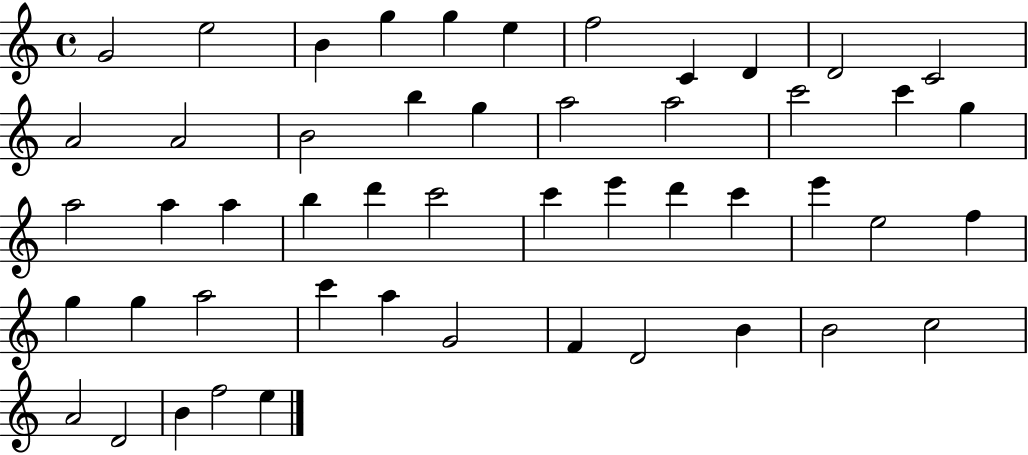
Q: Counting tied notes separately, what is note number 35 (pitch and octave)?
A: G5